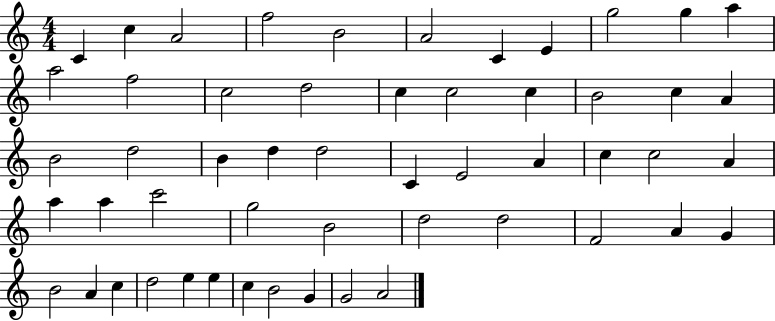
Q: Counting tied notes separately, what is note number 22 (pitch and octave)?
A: B4